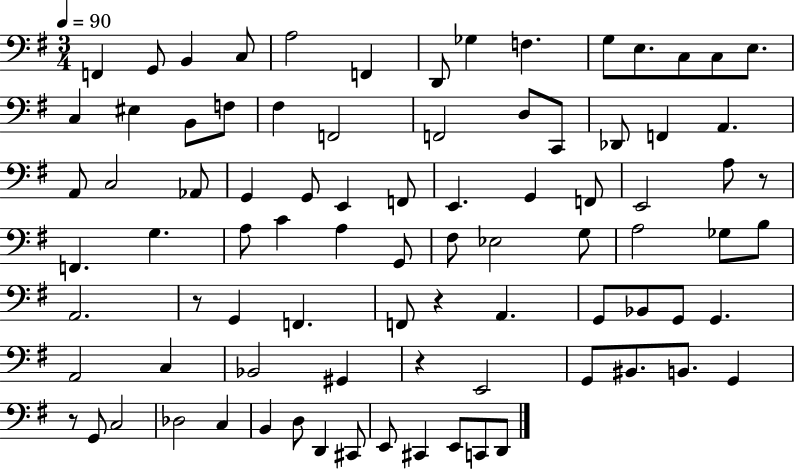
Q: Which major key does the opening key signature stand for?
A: G major